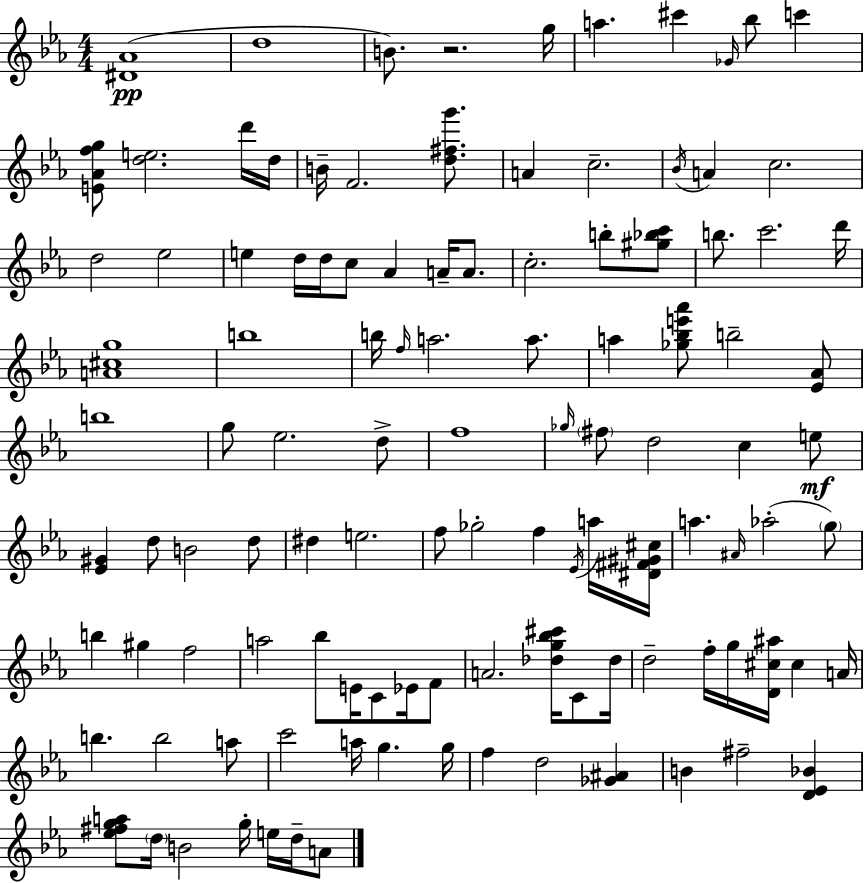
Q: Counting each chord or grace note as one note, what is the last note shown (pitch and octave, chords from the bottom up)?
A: A4